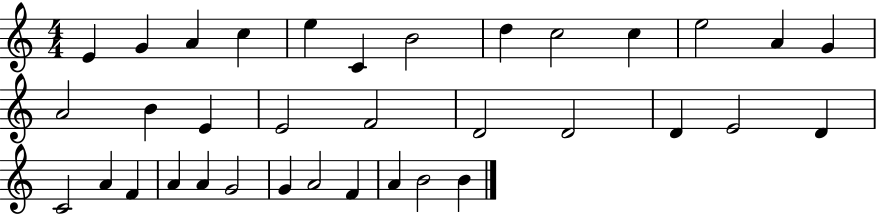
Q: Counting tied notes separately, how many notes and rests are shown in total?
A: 35